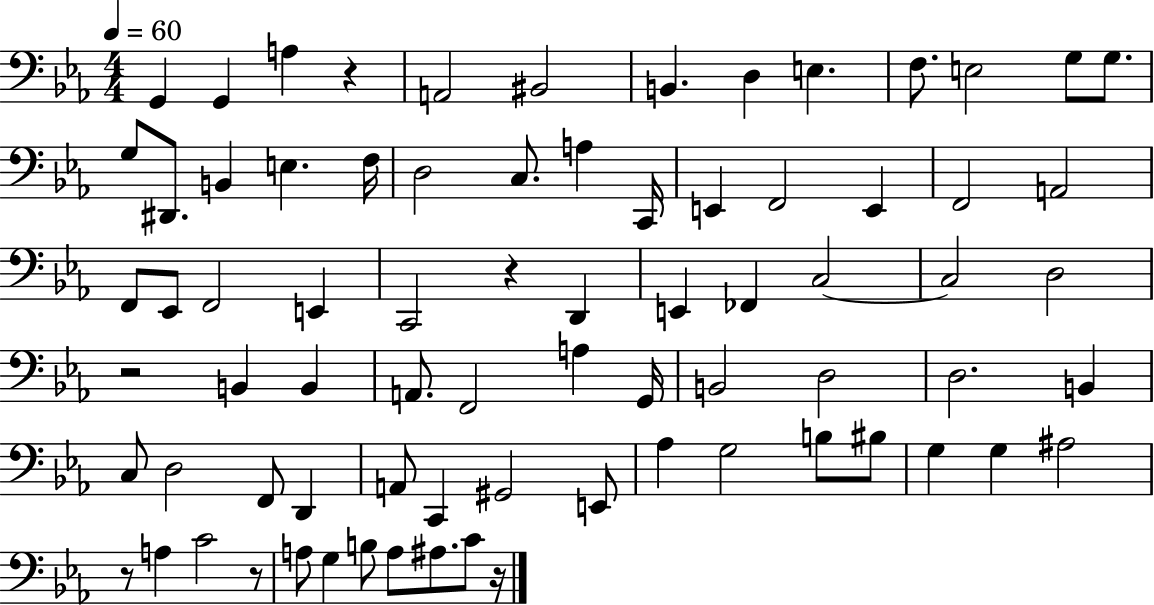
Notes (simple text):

G2/q G2/q A3/q R/q A2/h B#2/h B2/q. D3/q E3/q. F3/e. E3/h G3/e G3/e. G3/e D#2/e. B2/q E3/q. F3/s D3/h C3/e. A3/q C2/s E2/q F2/h E2/q F2/h A2/h F2/e Eb2/e F2/h E2/q C2/h R/q D2/q E2/q Fb2/q C3/h C3/h D3/h R/h B2/q B2/q A2/e. F2/h A3/q G2/s B2/h D3/h D3/h. B2/q C3/e D3/h F2/e D2/q A2/e C2/q G#2/h E2/e Ab3/q G3/h B3/e B#3/e G3/q G3/q A#3/h R/e A3/q C4/h R/e A3/e G3/q B3/e A3/e A#3/e. C4/e R/s